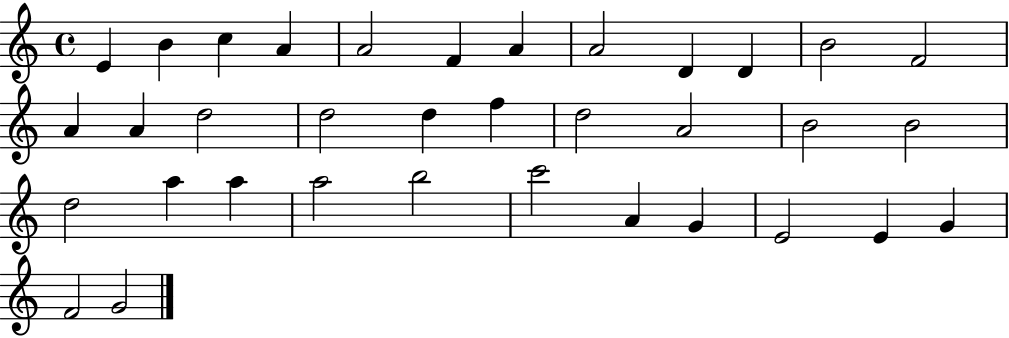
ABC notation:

X:1
T:
M:C
L:1/8
K:C
E2 B2 c2 A2 | A4 F2 A2 | A4 D2 D2 | B4 F4 |
A2 A2 d4 | d4 d2 f2 | d4 A4 | B4 B4 |
d4 a2 a2 | a4 b4 | c'4 A2 G2 | E4 E2 G2 |
F4 G4 |]